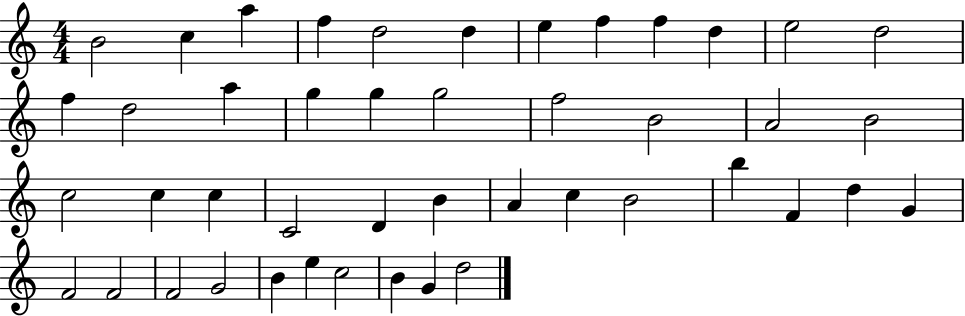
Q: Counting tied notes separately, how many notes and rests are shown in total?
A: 45